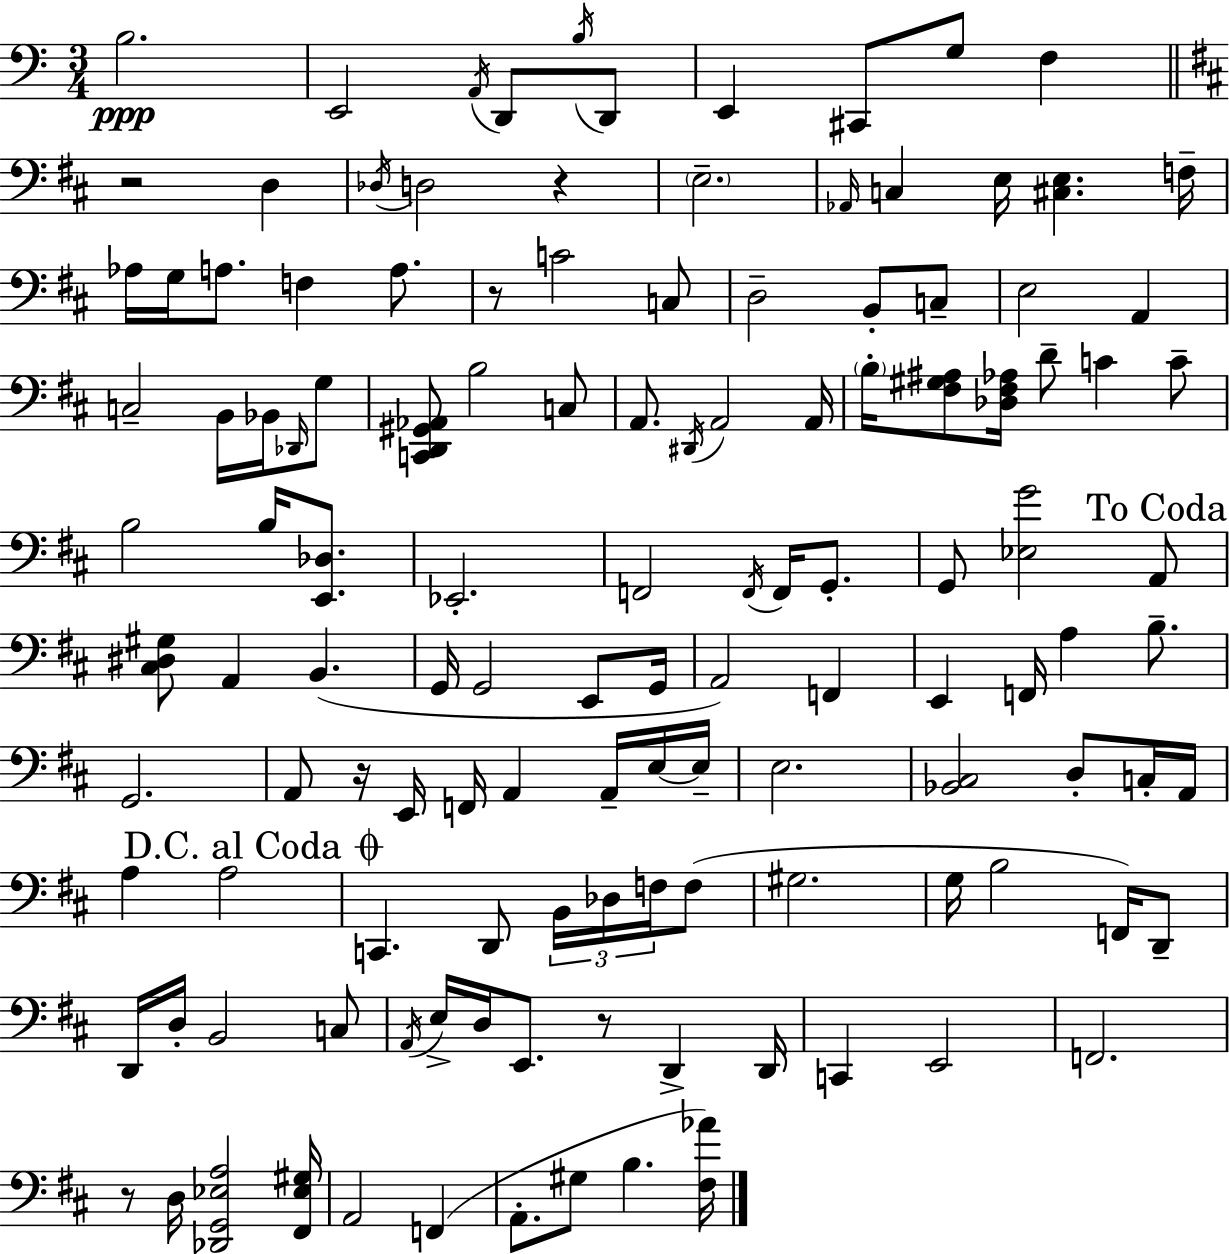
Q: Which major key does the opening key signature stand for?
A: C major